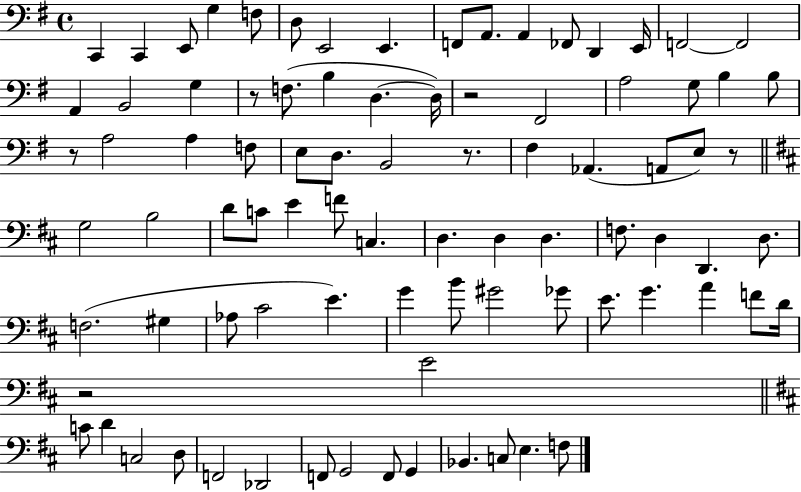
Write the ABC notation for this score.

X:1
T:
M:C
L:1/8
K:G clef=bass
C,,2 C,,2 E,, G,2 =F, | D, E,,4 E,,3 | =F,, A,,3/2 A,,2 _F,, D,,2 E,,/2 | =F,,4- =F,,4 |
A,,2 B,,4 G,2 | z (=F,3/2 B,2 D,3- D,/2) | z4 F,,4 | A,4 G, B,2 B, |
z A,4 A,2 =F, | E, D,3/2 B,,4 z3/2 | F,2 (_A,,3 =A,, E,) z ||
K:D clef=bass
G,4 B,4 | D =C E2 =F =C,3 | D,3 D,2 D,3 | =F,3/2 D,2 D,,3 D,3/2 |
(=F,6 ^G,2 | _A, C4 E3) | G2 B ^G4 _G | E3/2 G3 A2 =F D/2 |
z4 E4 ||
K:D clef=bass
=C D2 =C,4 D, | =F,,4 _D,,4 | =F,, G,,4 =F,, G,,2 | _B,,3 =C, E,3 =F, |]